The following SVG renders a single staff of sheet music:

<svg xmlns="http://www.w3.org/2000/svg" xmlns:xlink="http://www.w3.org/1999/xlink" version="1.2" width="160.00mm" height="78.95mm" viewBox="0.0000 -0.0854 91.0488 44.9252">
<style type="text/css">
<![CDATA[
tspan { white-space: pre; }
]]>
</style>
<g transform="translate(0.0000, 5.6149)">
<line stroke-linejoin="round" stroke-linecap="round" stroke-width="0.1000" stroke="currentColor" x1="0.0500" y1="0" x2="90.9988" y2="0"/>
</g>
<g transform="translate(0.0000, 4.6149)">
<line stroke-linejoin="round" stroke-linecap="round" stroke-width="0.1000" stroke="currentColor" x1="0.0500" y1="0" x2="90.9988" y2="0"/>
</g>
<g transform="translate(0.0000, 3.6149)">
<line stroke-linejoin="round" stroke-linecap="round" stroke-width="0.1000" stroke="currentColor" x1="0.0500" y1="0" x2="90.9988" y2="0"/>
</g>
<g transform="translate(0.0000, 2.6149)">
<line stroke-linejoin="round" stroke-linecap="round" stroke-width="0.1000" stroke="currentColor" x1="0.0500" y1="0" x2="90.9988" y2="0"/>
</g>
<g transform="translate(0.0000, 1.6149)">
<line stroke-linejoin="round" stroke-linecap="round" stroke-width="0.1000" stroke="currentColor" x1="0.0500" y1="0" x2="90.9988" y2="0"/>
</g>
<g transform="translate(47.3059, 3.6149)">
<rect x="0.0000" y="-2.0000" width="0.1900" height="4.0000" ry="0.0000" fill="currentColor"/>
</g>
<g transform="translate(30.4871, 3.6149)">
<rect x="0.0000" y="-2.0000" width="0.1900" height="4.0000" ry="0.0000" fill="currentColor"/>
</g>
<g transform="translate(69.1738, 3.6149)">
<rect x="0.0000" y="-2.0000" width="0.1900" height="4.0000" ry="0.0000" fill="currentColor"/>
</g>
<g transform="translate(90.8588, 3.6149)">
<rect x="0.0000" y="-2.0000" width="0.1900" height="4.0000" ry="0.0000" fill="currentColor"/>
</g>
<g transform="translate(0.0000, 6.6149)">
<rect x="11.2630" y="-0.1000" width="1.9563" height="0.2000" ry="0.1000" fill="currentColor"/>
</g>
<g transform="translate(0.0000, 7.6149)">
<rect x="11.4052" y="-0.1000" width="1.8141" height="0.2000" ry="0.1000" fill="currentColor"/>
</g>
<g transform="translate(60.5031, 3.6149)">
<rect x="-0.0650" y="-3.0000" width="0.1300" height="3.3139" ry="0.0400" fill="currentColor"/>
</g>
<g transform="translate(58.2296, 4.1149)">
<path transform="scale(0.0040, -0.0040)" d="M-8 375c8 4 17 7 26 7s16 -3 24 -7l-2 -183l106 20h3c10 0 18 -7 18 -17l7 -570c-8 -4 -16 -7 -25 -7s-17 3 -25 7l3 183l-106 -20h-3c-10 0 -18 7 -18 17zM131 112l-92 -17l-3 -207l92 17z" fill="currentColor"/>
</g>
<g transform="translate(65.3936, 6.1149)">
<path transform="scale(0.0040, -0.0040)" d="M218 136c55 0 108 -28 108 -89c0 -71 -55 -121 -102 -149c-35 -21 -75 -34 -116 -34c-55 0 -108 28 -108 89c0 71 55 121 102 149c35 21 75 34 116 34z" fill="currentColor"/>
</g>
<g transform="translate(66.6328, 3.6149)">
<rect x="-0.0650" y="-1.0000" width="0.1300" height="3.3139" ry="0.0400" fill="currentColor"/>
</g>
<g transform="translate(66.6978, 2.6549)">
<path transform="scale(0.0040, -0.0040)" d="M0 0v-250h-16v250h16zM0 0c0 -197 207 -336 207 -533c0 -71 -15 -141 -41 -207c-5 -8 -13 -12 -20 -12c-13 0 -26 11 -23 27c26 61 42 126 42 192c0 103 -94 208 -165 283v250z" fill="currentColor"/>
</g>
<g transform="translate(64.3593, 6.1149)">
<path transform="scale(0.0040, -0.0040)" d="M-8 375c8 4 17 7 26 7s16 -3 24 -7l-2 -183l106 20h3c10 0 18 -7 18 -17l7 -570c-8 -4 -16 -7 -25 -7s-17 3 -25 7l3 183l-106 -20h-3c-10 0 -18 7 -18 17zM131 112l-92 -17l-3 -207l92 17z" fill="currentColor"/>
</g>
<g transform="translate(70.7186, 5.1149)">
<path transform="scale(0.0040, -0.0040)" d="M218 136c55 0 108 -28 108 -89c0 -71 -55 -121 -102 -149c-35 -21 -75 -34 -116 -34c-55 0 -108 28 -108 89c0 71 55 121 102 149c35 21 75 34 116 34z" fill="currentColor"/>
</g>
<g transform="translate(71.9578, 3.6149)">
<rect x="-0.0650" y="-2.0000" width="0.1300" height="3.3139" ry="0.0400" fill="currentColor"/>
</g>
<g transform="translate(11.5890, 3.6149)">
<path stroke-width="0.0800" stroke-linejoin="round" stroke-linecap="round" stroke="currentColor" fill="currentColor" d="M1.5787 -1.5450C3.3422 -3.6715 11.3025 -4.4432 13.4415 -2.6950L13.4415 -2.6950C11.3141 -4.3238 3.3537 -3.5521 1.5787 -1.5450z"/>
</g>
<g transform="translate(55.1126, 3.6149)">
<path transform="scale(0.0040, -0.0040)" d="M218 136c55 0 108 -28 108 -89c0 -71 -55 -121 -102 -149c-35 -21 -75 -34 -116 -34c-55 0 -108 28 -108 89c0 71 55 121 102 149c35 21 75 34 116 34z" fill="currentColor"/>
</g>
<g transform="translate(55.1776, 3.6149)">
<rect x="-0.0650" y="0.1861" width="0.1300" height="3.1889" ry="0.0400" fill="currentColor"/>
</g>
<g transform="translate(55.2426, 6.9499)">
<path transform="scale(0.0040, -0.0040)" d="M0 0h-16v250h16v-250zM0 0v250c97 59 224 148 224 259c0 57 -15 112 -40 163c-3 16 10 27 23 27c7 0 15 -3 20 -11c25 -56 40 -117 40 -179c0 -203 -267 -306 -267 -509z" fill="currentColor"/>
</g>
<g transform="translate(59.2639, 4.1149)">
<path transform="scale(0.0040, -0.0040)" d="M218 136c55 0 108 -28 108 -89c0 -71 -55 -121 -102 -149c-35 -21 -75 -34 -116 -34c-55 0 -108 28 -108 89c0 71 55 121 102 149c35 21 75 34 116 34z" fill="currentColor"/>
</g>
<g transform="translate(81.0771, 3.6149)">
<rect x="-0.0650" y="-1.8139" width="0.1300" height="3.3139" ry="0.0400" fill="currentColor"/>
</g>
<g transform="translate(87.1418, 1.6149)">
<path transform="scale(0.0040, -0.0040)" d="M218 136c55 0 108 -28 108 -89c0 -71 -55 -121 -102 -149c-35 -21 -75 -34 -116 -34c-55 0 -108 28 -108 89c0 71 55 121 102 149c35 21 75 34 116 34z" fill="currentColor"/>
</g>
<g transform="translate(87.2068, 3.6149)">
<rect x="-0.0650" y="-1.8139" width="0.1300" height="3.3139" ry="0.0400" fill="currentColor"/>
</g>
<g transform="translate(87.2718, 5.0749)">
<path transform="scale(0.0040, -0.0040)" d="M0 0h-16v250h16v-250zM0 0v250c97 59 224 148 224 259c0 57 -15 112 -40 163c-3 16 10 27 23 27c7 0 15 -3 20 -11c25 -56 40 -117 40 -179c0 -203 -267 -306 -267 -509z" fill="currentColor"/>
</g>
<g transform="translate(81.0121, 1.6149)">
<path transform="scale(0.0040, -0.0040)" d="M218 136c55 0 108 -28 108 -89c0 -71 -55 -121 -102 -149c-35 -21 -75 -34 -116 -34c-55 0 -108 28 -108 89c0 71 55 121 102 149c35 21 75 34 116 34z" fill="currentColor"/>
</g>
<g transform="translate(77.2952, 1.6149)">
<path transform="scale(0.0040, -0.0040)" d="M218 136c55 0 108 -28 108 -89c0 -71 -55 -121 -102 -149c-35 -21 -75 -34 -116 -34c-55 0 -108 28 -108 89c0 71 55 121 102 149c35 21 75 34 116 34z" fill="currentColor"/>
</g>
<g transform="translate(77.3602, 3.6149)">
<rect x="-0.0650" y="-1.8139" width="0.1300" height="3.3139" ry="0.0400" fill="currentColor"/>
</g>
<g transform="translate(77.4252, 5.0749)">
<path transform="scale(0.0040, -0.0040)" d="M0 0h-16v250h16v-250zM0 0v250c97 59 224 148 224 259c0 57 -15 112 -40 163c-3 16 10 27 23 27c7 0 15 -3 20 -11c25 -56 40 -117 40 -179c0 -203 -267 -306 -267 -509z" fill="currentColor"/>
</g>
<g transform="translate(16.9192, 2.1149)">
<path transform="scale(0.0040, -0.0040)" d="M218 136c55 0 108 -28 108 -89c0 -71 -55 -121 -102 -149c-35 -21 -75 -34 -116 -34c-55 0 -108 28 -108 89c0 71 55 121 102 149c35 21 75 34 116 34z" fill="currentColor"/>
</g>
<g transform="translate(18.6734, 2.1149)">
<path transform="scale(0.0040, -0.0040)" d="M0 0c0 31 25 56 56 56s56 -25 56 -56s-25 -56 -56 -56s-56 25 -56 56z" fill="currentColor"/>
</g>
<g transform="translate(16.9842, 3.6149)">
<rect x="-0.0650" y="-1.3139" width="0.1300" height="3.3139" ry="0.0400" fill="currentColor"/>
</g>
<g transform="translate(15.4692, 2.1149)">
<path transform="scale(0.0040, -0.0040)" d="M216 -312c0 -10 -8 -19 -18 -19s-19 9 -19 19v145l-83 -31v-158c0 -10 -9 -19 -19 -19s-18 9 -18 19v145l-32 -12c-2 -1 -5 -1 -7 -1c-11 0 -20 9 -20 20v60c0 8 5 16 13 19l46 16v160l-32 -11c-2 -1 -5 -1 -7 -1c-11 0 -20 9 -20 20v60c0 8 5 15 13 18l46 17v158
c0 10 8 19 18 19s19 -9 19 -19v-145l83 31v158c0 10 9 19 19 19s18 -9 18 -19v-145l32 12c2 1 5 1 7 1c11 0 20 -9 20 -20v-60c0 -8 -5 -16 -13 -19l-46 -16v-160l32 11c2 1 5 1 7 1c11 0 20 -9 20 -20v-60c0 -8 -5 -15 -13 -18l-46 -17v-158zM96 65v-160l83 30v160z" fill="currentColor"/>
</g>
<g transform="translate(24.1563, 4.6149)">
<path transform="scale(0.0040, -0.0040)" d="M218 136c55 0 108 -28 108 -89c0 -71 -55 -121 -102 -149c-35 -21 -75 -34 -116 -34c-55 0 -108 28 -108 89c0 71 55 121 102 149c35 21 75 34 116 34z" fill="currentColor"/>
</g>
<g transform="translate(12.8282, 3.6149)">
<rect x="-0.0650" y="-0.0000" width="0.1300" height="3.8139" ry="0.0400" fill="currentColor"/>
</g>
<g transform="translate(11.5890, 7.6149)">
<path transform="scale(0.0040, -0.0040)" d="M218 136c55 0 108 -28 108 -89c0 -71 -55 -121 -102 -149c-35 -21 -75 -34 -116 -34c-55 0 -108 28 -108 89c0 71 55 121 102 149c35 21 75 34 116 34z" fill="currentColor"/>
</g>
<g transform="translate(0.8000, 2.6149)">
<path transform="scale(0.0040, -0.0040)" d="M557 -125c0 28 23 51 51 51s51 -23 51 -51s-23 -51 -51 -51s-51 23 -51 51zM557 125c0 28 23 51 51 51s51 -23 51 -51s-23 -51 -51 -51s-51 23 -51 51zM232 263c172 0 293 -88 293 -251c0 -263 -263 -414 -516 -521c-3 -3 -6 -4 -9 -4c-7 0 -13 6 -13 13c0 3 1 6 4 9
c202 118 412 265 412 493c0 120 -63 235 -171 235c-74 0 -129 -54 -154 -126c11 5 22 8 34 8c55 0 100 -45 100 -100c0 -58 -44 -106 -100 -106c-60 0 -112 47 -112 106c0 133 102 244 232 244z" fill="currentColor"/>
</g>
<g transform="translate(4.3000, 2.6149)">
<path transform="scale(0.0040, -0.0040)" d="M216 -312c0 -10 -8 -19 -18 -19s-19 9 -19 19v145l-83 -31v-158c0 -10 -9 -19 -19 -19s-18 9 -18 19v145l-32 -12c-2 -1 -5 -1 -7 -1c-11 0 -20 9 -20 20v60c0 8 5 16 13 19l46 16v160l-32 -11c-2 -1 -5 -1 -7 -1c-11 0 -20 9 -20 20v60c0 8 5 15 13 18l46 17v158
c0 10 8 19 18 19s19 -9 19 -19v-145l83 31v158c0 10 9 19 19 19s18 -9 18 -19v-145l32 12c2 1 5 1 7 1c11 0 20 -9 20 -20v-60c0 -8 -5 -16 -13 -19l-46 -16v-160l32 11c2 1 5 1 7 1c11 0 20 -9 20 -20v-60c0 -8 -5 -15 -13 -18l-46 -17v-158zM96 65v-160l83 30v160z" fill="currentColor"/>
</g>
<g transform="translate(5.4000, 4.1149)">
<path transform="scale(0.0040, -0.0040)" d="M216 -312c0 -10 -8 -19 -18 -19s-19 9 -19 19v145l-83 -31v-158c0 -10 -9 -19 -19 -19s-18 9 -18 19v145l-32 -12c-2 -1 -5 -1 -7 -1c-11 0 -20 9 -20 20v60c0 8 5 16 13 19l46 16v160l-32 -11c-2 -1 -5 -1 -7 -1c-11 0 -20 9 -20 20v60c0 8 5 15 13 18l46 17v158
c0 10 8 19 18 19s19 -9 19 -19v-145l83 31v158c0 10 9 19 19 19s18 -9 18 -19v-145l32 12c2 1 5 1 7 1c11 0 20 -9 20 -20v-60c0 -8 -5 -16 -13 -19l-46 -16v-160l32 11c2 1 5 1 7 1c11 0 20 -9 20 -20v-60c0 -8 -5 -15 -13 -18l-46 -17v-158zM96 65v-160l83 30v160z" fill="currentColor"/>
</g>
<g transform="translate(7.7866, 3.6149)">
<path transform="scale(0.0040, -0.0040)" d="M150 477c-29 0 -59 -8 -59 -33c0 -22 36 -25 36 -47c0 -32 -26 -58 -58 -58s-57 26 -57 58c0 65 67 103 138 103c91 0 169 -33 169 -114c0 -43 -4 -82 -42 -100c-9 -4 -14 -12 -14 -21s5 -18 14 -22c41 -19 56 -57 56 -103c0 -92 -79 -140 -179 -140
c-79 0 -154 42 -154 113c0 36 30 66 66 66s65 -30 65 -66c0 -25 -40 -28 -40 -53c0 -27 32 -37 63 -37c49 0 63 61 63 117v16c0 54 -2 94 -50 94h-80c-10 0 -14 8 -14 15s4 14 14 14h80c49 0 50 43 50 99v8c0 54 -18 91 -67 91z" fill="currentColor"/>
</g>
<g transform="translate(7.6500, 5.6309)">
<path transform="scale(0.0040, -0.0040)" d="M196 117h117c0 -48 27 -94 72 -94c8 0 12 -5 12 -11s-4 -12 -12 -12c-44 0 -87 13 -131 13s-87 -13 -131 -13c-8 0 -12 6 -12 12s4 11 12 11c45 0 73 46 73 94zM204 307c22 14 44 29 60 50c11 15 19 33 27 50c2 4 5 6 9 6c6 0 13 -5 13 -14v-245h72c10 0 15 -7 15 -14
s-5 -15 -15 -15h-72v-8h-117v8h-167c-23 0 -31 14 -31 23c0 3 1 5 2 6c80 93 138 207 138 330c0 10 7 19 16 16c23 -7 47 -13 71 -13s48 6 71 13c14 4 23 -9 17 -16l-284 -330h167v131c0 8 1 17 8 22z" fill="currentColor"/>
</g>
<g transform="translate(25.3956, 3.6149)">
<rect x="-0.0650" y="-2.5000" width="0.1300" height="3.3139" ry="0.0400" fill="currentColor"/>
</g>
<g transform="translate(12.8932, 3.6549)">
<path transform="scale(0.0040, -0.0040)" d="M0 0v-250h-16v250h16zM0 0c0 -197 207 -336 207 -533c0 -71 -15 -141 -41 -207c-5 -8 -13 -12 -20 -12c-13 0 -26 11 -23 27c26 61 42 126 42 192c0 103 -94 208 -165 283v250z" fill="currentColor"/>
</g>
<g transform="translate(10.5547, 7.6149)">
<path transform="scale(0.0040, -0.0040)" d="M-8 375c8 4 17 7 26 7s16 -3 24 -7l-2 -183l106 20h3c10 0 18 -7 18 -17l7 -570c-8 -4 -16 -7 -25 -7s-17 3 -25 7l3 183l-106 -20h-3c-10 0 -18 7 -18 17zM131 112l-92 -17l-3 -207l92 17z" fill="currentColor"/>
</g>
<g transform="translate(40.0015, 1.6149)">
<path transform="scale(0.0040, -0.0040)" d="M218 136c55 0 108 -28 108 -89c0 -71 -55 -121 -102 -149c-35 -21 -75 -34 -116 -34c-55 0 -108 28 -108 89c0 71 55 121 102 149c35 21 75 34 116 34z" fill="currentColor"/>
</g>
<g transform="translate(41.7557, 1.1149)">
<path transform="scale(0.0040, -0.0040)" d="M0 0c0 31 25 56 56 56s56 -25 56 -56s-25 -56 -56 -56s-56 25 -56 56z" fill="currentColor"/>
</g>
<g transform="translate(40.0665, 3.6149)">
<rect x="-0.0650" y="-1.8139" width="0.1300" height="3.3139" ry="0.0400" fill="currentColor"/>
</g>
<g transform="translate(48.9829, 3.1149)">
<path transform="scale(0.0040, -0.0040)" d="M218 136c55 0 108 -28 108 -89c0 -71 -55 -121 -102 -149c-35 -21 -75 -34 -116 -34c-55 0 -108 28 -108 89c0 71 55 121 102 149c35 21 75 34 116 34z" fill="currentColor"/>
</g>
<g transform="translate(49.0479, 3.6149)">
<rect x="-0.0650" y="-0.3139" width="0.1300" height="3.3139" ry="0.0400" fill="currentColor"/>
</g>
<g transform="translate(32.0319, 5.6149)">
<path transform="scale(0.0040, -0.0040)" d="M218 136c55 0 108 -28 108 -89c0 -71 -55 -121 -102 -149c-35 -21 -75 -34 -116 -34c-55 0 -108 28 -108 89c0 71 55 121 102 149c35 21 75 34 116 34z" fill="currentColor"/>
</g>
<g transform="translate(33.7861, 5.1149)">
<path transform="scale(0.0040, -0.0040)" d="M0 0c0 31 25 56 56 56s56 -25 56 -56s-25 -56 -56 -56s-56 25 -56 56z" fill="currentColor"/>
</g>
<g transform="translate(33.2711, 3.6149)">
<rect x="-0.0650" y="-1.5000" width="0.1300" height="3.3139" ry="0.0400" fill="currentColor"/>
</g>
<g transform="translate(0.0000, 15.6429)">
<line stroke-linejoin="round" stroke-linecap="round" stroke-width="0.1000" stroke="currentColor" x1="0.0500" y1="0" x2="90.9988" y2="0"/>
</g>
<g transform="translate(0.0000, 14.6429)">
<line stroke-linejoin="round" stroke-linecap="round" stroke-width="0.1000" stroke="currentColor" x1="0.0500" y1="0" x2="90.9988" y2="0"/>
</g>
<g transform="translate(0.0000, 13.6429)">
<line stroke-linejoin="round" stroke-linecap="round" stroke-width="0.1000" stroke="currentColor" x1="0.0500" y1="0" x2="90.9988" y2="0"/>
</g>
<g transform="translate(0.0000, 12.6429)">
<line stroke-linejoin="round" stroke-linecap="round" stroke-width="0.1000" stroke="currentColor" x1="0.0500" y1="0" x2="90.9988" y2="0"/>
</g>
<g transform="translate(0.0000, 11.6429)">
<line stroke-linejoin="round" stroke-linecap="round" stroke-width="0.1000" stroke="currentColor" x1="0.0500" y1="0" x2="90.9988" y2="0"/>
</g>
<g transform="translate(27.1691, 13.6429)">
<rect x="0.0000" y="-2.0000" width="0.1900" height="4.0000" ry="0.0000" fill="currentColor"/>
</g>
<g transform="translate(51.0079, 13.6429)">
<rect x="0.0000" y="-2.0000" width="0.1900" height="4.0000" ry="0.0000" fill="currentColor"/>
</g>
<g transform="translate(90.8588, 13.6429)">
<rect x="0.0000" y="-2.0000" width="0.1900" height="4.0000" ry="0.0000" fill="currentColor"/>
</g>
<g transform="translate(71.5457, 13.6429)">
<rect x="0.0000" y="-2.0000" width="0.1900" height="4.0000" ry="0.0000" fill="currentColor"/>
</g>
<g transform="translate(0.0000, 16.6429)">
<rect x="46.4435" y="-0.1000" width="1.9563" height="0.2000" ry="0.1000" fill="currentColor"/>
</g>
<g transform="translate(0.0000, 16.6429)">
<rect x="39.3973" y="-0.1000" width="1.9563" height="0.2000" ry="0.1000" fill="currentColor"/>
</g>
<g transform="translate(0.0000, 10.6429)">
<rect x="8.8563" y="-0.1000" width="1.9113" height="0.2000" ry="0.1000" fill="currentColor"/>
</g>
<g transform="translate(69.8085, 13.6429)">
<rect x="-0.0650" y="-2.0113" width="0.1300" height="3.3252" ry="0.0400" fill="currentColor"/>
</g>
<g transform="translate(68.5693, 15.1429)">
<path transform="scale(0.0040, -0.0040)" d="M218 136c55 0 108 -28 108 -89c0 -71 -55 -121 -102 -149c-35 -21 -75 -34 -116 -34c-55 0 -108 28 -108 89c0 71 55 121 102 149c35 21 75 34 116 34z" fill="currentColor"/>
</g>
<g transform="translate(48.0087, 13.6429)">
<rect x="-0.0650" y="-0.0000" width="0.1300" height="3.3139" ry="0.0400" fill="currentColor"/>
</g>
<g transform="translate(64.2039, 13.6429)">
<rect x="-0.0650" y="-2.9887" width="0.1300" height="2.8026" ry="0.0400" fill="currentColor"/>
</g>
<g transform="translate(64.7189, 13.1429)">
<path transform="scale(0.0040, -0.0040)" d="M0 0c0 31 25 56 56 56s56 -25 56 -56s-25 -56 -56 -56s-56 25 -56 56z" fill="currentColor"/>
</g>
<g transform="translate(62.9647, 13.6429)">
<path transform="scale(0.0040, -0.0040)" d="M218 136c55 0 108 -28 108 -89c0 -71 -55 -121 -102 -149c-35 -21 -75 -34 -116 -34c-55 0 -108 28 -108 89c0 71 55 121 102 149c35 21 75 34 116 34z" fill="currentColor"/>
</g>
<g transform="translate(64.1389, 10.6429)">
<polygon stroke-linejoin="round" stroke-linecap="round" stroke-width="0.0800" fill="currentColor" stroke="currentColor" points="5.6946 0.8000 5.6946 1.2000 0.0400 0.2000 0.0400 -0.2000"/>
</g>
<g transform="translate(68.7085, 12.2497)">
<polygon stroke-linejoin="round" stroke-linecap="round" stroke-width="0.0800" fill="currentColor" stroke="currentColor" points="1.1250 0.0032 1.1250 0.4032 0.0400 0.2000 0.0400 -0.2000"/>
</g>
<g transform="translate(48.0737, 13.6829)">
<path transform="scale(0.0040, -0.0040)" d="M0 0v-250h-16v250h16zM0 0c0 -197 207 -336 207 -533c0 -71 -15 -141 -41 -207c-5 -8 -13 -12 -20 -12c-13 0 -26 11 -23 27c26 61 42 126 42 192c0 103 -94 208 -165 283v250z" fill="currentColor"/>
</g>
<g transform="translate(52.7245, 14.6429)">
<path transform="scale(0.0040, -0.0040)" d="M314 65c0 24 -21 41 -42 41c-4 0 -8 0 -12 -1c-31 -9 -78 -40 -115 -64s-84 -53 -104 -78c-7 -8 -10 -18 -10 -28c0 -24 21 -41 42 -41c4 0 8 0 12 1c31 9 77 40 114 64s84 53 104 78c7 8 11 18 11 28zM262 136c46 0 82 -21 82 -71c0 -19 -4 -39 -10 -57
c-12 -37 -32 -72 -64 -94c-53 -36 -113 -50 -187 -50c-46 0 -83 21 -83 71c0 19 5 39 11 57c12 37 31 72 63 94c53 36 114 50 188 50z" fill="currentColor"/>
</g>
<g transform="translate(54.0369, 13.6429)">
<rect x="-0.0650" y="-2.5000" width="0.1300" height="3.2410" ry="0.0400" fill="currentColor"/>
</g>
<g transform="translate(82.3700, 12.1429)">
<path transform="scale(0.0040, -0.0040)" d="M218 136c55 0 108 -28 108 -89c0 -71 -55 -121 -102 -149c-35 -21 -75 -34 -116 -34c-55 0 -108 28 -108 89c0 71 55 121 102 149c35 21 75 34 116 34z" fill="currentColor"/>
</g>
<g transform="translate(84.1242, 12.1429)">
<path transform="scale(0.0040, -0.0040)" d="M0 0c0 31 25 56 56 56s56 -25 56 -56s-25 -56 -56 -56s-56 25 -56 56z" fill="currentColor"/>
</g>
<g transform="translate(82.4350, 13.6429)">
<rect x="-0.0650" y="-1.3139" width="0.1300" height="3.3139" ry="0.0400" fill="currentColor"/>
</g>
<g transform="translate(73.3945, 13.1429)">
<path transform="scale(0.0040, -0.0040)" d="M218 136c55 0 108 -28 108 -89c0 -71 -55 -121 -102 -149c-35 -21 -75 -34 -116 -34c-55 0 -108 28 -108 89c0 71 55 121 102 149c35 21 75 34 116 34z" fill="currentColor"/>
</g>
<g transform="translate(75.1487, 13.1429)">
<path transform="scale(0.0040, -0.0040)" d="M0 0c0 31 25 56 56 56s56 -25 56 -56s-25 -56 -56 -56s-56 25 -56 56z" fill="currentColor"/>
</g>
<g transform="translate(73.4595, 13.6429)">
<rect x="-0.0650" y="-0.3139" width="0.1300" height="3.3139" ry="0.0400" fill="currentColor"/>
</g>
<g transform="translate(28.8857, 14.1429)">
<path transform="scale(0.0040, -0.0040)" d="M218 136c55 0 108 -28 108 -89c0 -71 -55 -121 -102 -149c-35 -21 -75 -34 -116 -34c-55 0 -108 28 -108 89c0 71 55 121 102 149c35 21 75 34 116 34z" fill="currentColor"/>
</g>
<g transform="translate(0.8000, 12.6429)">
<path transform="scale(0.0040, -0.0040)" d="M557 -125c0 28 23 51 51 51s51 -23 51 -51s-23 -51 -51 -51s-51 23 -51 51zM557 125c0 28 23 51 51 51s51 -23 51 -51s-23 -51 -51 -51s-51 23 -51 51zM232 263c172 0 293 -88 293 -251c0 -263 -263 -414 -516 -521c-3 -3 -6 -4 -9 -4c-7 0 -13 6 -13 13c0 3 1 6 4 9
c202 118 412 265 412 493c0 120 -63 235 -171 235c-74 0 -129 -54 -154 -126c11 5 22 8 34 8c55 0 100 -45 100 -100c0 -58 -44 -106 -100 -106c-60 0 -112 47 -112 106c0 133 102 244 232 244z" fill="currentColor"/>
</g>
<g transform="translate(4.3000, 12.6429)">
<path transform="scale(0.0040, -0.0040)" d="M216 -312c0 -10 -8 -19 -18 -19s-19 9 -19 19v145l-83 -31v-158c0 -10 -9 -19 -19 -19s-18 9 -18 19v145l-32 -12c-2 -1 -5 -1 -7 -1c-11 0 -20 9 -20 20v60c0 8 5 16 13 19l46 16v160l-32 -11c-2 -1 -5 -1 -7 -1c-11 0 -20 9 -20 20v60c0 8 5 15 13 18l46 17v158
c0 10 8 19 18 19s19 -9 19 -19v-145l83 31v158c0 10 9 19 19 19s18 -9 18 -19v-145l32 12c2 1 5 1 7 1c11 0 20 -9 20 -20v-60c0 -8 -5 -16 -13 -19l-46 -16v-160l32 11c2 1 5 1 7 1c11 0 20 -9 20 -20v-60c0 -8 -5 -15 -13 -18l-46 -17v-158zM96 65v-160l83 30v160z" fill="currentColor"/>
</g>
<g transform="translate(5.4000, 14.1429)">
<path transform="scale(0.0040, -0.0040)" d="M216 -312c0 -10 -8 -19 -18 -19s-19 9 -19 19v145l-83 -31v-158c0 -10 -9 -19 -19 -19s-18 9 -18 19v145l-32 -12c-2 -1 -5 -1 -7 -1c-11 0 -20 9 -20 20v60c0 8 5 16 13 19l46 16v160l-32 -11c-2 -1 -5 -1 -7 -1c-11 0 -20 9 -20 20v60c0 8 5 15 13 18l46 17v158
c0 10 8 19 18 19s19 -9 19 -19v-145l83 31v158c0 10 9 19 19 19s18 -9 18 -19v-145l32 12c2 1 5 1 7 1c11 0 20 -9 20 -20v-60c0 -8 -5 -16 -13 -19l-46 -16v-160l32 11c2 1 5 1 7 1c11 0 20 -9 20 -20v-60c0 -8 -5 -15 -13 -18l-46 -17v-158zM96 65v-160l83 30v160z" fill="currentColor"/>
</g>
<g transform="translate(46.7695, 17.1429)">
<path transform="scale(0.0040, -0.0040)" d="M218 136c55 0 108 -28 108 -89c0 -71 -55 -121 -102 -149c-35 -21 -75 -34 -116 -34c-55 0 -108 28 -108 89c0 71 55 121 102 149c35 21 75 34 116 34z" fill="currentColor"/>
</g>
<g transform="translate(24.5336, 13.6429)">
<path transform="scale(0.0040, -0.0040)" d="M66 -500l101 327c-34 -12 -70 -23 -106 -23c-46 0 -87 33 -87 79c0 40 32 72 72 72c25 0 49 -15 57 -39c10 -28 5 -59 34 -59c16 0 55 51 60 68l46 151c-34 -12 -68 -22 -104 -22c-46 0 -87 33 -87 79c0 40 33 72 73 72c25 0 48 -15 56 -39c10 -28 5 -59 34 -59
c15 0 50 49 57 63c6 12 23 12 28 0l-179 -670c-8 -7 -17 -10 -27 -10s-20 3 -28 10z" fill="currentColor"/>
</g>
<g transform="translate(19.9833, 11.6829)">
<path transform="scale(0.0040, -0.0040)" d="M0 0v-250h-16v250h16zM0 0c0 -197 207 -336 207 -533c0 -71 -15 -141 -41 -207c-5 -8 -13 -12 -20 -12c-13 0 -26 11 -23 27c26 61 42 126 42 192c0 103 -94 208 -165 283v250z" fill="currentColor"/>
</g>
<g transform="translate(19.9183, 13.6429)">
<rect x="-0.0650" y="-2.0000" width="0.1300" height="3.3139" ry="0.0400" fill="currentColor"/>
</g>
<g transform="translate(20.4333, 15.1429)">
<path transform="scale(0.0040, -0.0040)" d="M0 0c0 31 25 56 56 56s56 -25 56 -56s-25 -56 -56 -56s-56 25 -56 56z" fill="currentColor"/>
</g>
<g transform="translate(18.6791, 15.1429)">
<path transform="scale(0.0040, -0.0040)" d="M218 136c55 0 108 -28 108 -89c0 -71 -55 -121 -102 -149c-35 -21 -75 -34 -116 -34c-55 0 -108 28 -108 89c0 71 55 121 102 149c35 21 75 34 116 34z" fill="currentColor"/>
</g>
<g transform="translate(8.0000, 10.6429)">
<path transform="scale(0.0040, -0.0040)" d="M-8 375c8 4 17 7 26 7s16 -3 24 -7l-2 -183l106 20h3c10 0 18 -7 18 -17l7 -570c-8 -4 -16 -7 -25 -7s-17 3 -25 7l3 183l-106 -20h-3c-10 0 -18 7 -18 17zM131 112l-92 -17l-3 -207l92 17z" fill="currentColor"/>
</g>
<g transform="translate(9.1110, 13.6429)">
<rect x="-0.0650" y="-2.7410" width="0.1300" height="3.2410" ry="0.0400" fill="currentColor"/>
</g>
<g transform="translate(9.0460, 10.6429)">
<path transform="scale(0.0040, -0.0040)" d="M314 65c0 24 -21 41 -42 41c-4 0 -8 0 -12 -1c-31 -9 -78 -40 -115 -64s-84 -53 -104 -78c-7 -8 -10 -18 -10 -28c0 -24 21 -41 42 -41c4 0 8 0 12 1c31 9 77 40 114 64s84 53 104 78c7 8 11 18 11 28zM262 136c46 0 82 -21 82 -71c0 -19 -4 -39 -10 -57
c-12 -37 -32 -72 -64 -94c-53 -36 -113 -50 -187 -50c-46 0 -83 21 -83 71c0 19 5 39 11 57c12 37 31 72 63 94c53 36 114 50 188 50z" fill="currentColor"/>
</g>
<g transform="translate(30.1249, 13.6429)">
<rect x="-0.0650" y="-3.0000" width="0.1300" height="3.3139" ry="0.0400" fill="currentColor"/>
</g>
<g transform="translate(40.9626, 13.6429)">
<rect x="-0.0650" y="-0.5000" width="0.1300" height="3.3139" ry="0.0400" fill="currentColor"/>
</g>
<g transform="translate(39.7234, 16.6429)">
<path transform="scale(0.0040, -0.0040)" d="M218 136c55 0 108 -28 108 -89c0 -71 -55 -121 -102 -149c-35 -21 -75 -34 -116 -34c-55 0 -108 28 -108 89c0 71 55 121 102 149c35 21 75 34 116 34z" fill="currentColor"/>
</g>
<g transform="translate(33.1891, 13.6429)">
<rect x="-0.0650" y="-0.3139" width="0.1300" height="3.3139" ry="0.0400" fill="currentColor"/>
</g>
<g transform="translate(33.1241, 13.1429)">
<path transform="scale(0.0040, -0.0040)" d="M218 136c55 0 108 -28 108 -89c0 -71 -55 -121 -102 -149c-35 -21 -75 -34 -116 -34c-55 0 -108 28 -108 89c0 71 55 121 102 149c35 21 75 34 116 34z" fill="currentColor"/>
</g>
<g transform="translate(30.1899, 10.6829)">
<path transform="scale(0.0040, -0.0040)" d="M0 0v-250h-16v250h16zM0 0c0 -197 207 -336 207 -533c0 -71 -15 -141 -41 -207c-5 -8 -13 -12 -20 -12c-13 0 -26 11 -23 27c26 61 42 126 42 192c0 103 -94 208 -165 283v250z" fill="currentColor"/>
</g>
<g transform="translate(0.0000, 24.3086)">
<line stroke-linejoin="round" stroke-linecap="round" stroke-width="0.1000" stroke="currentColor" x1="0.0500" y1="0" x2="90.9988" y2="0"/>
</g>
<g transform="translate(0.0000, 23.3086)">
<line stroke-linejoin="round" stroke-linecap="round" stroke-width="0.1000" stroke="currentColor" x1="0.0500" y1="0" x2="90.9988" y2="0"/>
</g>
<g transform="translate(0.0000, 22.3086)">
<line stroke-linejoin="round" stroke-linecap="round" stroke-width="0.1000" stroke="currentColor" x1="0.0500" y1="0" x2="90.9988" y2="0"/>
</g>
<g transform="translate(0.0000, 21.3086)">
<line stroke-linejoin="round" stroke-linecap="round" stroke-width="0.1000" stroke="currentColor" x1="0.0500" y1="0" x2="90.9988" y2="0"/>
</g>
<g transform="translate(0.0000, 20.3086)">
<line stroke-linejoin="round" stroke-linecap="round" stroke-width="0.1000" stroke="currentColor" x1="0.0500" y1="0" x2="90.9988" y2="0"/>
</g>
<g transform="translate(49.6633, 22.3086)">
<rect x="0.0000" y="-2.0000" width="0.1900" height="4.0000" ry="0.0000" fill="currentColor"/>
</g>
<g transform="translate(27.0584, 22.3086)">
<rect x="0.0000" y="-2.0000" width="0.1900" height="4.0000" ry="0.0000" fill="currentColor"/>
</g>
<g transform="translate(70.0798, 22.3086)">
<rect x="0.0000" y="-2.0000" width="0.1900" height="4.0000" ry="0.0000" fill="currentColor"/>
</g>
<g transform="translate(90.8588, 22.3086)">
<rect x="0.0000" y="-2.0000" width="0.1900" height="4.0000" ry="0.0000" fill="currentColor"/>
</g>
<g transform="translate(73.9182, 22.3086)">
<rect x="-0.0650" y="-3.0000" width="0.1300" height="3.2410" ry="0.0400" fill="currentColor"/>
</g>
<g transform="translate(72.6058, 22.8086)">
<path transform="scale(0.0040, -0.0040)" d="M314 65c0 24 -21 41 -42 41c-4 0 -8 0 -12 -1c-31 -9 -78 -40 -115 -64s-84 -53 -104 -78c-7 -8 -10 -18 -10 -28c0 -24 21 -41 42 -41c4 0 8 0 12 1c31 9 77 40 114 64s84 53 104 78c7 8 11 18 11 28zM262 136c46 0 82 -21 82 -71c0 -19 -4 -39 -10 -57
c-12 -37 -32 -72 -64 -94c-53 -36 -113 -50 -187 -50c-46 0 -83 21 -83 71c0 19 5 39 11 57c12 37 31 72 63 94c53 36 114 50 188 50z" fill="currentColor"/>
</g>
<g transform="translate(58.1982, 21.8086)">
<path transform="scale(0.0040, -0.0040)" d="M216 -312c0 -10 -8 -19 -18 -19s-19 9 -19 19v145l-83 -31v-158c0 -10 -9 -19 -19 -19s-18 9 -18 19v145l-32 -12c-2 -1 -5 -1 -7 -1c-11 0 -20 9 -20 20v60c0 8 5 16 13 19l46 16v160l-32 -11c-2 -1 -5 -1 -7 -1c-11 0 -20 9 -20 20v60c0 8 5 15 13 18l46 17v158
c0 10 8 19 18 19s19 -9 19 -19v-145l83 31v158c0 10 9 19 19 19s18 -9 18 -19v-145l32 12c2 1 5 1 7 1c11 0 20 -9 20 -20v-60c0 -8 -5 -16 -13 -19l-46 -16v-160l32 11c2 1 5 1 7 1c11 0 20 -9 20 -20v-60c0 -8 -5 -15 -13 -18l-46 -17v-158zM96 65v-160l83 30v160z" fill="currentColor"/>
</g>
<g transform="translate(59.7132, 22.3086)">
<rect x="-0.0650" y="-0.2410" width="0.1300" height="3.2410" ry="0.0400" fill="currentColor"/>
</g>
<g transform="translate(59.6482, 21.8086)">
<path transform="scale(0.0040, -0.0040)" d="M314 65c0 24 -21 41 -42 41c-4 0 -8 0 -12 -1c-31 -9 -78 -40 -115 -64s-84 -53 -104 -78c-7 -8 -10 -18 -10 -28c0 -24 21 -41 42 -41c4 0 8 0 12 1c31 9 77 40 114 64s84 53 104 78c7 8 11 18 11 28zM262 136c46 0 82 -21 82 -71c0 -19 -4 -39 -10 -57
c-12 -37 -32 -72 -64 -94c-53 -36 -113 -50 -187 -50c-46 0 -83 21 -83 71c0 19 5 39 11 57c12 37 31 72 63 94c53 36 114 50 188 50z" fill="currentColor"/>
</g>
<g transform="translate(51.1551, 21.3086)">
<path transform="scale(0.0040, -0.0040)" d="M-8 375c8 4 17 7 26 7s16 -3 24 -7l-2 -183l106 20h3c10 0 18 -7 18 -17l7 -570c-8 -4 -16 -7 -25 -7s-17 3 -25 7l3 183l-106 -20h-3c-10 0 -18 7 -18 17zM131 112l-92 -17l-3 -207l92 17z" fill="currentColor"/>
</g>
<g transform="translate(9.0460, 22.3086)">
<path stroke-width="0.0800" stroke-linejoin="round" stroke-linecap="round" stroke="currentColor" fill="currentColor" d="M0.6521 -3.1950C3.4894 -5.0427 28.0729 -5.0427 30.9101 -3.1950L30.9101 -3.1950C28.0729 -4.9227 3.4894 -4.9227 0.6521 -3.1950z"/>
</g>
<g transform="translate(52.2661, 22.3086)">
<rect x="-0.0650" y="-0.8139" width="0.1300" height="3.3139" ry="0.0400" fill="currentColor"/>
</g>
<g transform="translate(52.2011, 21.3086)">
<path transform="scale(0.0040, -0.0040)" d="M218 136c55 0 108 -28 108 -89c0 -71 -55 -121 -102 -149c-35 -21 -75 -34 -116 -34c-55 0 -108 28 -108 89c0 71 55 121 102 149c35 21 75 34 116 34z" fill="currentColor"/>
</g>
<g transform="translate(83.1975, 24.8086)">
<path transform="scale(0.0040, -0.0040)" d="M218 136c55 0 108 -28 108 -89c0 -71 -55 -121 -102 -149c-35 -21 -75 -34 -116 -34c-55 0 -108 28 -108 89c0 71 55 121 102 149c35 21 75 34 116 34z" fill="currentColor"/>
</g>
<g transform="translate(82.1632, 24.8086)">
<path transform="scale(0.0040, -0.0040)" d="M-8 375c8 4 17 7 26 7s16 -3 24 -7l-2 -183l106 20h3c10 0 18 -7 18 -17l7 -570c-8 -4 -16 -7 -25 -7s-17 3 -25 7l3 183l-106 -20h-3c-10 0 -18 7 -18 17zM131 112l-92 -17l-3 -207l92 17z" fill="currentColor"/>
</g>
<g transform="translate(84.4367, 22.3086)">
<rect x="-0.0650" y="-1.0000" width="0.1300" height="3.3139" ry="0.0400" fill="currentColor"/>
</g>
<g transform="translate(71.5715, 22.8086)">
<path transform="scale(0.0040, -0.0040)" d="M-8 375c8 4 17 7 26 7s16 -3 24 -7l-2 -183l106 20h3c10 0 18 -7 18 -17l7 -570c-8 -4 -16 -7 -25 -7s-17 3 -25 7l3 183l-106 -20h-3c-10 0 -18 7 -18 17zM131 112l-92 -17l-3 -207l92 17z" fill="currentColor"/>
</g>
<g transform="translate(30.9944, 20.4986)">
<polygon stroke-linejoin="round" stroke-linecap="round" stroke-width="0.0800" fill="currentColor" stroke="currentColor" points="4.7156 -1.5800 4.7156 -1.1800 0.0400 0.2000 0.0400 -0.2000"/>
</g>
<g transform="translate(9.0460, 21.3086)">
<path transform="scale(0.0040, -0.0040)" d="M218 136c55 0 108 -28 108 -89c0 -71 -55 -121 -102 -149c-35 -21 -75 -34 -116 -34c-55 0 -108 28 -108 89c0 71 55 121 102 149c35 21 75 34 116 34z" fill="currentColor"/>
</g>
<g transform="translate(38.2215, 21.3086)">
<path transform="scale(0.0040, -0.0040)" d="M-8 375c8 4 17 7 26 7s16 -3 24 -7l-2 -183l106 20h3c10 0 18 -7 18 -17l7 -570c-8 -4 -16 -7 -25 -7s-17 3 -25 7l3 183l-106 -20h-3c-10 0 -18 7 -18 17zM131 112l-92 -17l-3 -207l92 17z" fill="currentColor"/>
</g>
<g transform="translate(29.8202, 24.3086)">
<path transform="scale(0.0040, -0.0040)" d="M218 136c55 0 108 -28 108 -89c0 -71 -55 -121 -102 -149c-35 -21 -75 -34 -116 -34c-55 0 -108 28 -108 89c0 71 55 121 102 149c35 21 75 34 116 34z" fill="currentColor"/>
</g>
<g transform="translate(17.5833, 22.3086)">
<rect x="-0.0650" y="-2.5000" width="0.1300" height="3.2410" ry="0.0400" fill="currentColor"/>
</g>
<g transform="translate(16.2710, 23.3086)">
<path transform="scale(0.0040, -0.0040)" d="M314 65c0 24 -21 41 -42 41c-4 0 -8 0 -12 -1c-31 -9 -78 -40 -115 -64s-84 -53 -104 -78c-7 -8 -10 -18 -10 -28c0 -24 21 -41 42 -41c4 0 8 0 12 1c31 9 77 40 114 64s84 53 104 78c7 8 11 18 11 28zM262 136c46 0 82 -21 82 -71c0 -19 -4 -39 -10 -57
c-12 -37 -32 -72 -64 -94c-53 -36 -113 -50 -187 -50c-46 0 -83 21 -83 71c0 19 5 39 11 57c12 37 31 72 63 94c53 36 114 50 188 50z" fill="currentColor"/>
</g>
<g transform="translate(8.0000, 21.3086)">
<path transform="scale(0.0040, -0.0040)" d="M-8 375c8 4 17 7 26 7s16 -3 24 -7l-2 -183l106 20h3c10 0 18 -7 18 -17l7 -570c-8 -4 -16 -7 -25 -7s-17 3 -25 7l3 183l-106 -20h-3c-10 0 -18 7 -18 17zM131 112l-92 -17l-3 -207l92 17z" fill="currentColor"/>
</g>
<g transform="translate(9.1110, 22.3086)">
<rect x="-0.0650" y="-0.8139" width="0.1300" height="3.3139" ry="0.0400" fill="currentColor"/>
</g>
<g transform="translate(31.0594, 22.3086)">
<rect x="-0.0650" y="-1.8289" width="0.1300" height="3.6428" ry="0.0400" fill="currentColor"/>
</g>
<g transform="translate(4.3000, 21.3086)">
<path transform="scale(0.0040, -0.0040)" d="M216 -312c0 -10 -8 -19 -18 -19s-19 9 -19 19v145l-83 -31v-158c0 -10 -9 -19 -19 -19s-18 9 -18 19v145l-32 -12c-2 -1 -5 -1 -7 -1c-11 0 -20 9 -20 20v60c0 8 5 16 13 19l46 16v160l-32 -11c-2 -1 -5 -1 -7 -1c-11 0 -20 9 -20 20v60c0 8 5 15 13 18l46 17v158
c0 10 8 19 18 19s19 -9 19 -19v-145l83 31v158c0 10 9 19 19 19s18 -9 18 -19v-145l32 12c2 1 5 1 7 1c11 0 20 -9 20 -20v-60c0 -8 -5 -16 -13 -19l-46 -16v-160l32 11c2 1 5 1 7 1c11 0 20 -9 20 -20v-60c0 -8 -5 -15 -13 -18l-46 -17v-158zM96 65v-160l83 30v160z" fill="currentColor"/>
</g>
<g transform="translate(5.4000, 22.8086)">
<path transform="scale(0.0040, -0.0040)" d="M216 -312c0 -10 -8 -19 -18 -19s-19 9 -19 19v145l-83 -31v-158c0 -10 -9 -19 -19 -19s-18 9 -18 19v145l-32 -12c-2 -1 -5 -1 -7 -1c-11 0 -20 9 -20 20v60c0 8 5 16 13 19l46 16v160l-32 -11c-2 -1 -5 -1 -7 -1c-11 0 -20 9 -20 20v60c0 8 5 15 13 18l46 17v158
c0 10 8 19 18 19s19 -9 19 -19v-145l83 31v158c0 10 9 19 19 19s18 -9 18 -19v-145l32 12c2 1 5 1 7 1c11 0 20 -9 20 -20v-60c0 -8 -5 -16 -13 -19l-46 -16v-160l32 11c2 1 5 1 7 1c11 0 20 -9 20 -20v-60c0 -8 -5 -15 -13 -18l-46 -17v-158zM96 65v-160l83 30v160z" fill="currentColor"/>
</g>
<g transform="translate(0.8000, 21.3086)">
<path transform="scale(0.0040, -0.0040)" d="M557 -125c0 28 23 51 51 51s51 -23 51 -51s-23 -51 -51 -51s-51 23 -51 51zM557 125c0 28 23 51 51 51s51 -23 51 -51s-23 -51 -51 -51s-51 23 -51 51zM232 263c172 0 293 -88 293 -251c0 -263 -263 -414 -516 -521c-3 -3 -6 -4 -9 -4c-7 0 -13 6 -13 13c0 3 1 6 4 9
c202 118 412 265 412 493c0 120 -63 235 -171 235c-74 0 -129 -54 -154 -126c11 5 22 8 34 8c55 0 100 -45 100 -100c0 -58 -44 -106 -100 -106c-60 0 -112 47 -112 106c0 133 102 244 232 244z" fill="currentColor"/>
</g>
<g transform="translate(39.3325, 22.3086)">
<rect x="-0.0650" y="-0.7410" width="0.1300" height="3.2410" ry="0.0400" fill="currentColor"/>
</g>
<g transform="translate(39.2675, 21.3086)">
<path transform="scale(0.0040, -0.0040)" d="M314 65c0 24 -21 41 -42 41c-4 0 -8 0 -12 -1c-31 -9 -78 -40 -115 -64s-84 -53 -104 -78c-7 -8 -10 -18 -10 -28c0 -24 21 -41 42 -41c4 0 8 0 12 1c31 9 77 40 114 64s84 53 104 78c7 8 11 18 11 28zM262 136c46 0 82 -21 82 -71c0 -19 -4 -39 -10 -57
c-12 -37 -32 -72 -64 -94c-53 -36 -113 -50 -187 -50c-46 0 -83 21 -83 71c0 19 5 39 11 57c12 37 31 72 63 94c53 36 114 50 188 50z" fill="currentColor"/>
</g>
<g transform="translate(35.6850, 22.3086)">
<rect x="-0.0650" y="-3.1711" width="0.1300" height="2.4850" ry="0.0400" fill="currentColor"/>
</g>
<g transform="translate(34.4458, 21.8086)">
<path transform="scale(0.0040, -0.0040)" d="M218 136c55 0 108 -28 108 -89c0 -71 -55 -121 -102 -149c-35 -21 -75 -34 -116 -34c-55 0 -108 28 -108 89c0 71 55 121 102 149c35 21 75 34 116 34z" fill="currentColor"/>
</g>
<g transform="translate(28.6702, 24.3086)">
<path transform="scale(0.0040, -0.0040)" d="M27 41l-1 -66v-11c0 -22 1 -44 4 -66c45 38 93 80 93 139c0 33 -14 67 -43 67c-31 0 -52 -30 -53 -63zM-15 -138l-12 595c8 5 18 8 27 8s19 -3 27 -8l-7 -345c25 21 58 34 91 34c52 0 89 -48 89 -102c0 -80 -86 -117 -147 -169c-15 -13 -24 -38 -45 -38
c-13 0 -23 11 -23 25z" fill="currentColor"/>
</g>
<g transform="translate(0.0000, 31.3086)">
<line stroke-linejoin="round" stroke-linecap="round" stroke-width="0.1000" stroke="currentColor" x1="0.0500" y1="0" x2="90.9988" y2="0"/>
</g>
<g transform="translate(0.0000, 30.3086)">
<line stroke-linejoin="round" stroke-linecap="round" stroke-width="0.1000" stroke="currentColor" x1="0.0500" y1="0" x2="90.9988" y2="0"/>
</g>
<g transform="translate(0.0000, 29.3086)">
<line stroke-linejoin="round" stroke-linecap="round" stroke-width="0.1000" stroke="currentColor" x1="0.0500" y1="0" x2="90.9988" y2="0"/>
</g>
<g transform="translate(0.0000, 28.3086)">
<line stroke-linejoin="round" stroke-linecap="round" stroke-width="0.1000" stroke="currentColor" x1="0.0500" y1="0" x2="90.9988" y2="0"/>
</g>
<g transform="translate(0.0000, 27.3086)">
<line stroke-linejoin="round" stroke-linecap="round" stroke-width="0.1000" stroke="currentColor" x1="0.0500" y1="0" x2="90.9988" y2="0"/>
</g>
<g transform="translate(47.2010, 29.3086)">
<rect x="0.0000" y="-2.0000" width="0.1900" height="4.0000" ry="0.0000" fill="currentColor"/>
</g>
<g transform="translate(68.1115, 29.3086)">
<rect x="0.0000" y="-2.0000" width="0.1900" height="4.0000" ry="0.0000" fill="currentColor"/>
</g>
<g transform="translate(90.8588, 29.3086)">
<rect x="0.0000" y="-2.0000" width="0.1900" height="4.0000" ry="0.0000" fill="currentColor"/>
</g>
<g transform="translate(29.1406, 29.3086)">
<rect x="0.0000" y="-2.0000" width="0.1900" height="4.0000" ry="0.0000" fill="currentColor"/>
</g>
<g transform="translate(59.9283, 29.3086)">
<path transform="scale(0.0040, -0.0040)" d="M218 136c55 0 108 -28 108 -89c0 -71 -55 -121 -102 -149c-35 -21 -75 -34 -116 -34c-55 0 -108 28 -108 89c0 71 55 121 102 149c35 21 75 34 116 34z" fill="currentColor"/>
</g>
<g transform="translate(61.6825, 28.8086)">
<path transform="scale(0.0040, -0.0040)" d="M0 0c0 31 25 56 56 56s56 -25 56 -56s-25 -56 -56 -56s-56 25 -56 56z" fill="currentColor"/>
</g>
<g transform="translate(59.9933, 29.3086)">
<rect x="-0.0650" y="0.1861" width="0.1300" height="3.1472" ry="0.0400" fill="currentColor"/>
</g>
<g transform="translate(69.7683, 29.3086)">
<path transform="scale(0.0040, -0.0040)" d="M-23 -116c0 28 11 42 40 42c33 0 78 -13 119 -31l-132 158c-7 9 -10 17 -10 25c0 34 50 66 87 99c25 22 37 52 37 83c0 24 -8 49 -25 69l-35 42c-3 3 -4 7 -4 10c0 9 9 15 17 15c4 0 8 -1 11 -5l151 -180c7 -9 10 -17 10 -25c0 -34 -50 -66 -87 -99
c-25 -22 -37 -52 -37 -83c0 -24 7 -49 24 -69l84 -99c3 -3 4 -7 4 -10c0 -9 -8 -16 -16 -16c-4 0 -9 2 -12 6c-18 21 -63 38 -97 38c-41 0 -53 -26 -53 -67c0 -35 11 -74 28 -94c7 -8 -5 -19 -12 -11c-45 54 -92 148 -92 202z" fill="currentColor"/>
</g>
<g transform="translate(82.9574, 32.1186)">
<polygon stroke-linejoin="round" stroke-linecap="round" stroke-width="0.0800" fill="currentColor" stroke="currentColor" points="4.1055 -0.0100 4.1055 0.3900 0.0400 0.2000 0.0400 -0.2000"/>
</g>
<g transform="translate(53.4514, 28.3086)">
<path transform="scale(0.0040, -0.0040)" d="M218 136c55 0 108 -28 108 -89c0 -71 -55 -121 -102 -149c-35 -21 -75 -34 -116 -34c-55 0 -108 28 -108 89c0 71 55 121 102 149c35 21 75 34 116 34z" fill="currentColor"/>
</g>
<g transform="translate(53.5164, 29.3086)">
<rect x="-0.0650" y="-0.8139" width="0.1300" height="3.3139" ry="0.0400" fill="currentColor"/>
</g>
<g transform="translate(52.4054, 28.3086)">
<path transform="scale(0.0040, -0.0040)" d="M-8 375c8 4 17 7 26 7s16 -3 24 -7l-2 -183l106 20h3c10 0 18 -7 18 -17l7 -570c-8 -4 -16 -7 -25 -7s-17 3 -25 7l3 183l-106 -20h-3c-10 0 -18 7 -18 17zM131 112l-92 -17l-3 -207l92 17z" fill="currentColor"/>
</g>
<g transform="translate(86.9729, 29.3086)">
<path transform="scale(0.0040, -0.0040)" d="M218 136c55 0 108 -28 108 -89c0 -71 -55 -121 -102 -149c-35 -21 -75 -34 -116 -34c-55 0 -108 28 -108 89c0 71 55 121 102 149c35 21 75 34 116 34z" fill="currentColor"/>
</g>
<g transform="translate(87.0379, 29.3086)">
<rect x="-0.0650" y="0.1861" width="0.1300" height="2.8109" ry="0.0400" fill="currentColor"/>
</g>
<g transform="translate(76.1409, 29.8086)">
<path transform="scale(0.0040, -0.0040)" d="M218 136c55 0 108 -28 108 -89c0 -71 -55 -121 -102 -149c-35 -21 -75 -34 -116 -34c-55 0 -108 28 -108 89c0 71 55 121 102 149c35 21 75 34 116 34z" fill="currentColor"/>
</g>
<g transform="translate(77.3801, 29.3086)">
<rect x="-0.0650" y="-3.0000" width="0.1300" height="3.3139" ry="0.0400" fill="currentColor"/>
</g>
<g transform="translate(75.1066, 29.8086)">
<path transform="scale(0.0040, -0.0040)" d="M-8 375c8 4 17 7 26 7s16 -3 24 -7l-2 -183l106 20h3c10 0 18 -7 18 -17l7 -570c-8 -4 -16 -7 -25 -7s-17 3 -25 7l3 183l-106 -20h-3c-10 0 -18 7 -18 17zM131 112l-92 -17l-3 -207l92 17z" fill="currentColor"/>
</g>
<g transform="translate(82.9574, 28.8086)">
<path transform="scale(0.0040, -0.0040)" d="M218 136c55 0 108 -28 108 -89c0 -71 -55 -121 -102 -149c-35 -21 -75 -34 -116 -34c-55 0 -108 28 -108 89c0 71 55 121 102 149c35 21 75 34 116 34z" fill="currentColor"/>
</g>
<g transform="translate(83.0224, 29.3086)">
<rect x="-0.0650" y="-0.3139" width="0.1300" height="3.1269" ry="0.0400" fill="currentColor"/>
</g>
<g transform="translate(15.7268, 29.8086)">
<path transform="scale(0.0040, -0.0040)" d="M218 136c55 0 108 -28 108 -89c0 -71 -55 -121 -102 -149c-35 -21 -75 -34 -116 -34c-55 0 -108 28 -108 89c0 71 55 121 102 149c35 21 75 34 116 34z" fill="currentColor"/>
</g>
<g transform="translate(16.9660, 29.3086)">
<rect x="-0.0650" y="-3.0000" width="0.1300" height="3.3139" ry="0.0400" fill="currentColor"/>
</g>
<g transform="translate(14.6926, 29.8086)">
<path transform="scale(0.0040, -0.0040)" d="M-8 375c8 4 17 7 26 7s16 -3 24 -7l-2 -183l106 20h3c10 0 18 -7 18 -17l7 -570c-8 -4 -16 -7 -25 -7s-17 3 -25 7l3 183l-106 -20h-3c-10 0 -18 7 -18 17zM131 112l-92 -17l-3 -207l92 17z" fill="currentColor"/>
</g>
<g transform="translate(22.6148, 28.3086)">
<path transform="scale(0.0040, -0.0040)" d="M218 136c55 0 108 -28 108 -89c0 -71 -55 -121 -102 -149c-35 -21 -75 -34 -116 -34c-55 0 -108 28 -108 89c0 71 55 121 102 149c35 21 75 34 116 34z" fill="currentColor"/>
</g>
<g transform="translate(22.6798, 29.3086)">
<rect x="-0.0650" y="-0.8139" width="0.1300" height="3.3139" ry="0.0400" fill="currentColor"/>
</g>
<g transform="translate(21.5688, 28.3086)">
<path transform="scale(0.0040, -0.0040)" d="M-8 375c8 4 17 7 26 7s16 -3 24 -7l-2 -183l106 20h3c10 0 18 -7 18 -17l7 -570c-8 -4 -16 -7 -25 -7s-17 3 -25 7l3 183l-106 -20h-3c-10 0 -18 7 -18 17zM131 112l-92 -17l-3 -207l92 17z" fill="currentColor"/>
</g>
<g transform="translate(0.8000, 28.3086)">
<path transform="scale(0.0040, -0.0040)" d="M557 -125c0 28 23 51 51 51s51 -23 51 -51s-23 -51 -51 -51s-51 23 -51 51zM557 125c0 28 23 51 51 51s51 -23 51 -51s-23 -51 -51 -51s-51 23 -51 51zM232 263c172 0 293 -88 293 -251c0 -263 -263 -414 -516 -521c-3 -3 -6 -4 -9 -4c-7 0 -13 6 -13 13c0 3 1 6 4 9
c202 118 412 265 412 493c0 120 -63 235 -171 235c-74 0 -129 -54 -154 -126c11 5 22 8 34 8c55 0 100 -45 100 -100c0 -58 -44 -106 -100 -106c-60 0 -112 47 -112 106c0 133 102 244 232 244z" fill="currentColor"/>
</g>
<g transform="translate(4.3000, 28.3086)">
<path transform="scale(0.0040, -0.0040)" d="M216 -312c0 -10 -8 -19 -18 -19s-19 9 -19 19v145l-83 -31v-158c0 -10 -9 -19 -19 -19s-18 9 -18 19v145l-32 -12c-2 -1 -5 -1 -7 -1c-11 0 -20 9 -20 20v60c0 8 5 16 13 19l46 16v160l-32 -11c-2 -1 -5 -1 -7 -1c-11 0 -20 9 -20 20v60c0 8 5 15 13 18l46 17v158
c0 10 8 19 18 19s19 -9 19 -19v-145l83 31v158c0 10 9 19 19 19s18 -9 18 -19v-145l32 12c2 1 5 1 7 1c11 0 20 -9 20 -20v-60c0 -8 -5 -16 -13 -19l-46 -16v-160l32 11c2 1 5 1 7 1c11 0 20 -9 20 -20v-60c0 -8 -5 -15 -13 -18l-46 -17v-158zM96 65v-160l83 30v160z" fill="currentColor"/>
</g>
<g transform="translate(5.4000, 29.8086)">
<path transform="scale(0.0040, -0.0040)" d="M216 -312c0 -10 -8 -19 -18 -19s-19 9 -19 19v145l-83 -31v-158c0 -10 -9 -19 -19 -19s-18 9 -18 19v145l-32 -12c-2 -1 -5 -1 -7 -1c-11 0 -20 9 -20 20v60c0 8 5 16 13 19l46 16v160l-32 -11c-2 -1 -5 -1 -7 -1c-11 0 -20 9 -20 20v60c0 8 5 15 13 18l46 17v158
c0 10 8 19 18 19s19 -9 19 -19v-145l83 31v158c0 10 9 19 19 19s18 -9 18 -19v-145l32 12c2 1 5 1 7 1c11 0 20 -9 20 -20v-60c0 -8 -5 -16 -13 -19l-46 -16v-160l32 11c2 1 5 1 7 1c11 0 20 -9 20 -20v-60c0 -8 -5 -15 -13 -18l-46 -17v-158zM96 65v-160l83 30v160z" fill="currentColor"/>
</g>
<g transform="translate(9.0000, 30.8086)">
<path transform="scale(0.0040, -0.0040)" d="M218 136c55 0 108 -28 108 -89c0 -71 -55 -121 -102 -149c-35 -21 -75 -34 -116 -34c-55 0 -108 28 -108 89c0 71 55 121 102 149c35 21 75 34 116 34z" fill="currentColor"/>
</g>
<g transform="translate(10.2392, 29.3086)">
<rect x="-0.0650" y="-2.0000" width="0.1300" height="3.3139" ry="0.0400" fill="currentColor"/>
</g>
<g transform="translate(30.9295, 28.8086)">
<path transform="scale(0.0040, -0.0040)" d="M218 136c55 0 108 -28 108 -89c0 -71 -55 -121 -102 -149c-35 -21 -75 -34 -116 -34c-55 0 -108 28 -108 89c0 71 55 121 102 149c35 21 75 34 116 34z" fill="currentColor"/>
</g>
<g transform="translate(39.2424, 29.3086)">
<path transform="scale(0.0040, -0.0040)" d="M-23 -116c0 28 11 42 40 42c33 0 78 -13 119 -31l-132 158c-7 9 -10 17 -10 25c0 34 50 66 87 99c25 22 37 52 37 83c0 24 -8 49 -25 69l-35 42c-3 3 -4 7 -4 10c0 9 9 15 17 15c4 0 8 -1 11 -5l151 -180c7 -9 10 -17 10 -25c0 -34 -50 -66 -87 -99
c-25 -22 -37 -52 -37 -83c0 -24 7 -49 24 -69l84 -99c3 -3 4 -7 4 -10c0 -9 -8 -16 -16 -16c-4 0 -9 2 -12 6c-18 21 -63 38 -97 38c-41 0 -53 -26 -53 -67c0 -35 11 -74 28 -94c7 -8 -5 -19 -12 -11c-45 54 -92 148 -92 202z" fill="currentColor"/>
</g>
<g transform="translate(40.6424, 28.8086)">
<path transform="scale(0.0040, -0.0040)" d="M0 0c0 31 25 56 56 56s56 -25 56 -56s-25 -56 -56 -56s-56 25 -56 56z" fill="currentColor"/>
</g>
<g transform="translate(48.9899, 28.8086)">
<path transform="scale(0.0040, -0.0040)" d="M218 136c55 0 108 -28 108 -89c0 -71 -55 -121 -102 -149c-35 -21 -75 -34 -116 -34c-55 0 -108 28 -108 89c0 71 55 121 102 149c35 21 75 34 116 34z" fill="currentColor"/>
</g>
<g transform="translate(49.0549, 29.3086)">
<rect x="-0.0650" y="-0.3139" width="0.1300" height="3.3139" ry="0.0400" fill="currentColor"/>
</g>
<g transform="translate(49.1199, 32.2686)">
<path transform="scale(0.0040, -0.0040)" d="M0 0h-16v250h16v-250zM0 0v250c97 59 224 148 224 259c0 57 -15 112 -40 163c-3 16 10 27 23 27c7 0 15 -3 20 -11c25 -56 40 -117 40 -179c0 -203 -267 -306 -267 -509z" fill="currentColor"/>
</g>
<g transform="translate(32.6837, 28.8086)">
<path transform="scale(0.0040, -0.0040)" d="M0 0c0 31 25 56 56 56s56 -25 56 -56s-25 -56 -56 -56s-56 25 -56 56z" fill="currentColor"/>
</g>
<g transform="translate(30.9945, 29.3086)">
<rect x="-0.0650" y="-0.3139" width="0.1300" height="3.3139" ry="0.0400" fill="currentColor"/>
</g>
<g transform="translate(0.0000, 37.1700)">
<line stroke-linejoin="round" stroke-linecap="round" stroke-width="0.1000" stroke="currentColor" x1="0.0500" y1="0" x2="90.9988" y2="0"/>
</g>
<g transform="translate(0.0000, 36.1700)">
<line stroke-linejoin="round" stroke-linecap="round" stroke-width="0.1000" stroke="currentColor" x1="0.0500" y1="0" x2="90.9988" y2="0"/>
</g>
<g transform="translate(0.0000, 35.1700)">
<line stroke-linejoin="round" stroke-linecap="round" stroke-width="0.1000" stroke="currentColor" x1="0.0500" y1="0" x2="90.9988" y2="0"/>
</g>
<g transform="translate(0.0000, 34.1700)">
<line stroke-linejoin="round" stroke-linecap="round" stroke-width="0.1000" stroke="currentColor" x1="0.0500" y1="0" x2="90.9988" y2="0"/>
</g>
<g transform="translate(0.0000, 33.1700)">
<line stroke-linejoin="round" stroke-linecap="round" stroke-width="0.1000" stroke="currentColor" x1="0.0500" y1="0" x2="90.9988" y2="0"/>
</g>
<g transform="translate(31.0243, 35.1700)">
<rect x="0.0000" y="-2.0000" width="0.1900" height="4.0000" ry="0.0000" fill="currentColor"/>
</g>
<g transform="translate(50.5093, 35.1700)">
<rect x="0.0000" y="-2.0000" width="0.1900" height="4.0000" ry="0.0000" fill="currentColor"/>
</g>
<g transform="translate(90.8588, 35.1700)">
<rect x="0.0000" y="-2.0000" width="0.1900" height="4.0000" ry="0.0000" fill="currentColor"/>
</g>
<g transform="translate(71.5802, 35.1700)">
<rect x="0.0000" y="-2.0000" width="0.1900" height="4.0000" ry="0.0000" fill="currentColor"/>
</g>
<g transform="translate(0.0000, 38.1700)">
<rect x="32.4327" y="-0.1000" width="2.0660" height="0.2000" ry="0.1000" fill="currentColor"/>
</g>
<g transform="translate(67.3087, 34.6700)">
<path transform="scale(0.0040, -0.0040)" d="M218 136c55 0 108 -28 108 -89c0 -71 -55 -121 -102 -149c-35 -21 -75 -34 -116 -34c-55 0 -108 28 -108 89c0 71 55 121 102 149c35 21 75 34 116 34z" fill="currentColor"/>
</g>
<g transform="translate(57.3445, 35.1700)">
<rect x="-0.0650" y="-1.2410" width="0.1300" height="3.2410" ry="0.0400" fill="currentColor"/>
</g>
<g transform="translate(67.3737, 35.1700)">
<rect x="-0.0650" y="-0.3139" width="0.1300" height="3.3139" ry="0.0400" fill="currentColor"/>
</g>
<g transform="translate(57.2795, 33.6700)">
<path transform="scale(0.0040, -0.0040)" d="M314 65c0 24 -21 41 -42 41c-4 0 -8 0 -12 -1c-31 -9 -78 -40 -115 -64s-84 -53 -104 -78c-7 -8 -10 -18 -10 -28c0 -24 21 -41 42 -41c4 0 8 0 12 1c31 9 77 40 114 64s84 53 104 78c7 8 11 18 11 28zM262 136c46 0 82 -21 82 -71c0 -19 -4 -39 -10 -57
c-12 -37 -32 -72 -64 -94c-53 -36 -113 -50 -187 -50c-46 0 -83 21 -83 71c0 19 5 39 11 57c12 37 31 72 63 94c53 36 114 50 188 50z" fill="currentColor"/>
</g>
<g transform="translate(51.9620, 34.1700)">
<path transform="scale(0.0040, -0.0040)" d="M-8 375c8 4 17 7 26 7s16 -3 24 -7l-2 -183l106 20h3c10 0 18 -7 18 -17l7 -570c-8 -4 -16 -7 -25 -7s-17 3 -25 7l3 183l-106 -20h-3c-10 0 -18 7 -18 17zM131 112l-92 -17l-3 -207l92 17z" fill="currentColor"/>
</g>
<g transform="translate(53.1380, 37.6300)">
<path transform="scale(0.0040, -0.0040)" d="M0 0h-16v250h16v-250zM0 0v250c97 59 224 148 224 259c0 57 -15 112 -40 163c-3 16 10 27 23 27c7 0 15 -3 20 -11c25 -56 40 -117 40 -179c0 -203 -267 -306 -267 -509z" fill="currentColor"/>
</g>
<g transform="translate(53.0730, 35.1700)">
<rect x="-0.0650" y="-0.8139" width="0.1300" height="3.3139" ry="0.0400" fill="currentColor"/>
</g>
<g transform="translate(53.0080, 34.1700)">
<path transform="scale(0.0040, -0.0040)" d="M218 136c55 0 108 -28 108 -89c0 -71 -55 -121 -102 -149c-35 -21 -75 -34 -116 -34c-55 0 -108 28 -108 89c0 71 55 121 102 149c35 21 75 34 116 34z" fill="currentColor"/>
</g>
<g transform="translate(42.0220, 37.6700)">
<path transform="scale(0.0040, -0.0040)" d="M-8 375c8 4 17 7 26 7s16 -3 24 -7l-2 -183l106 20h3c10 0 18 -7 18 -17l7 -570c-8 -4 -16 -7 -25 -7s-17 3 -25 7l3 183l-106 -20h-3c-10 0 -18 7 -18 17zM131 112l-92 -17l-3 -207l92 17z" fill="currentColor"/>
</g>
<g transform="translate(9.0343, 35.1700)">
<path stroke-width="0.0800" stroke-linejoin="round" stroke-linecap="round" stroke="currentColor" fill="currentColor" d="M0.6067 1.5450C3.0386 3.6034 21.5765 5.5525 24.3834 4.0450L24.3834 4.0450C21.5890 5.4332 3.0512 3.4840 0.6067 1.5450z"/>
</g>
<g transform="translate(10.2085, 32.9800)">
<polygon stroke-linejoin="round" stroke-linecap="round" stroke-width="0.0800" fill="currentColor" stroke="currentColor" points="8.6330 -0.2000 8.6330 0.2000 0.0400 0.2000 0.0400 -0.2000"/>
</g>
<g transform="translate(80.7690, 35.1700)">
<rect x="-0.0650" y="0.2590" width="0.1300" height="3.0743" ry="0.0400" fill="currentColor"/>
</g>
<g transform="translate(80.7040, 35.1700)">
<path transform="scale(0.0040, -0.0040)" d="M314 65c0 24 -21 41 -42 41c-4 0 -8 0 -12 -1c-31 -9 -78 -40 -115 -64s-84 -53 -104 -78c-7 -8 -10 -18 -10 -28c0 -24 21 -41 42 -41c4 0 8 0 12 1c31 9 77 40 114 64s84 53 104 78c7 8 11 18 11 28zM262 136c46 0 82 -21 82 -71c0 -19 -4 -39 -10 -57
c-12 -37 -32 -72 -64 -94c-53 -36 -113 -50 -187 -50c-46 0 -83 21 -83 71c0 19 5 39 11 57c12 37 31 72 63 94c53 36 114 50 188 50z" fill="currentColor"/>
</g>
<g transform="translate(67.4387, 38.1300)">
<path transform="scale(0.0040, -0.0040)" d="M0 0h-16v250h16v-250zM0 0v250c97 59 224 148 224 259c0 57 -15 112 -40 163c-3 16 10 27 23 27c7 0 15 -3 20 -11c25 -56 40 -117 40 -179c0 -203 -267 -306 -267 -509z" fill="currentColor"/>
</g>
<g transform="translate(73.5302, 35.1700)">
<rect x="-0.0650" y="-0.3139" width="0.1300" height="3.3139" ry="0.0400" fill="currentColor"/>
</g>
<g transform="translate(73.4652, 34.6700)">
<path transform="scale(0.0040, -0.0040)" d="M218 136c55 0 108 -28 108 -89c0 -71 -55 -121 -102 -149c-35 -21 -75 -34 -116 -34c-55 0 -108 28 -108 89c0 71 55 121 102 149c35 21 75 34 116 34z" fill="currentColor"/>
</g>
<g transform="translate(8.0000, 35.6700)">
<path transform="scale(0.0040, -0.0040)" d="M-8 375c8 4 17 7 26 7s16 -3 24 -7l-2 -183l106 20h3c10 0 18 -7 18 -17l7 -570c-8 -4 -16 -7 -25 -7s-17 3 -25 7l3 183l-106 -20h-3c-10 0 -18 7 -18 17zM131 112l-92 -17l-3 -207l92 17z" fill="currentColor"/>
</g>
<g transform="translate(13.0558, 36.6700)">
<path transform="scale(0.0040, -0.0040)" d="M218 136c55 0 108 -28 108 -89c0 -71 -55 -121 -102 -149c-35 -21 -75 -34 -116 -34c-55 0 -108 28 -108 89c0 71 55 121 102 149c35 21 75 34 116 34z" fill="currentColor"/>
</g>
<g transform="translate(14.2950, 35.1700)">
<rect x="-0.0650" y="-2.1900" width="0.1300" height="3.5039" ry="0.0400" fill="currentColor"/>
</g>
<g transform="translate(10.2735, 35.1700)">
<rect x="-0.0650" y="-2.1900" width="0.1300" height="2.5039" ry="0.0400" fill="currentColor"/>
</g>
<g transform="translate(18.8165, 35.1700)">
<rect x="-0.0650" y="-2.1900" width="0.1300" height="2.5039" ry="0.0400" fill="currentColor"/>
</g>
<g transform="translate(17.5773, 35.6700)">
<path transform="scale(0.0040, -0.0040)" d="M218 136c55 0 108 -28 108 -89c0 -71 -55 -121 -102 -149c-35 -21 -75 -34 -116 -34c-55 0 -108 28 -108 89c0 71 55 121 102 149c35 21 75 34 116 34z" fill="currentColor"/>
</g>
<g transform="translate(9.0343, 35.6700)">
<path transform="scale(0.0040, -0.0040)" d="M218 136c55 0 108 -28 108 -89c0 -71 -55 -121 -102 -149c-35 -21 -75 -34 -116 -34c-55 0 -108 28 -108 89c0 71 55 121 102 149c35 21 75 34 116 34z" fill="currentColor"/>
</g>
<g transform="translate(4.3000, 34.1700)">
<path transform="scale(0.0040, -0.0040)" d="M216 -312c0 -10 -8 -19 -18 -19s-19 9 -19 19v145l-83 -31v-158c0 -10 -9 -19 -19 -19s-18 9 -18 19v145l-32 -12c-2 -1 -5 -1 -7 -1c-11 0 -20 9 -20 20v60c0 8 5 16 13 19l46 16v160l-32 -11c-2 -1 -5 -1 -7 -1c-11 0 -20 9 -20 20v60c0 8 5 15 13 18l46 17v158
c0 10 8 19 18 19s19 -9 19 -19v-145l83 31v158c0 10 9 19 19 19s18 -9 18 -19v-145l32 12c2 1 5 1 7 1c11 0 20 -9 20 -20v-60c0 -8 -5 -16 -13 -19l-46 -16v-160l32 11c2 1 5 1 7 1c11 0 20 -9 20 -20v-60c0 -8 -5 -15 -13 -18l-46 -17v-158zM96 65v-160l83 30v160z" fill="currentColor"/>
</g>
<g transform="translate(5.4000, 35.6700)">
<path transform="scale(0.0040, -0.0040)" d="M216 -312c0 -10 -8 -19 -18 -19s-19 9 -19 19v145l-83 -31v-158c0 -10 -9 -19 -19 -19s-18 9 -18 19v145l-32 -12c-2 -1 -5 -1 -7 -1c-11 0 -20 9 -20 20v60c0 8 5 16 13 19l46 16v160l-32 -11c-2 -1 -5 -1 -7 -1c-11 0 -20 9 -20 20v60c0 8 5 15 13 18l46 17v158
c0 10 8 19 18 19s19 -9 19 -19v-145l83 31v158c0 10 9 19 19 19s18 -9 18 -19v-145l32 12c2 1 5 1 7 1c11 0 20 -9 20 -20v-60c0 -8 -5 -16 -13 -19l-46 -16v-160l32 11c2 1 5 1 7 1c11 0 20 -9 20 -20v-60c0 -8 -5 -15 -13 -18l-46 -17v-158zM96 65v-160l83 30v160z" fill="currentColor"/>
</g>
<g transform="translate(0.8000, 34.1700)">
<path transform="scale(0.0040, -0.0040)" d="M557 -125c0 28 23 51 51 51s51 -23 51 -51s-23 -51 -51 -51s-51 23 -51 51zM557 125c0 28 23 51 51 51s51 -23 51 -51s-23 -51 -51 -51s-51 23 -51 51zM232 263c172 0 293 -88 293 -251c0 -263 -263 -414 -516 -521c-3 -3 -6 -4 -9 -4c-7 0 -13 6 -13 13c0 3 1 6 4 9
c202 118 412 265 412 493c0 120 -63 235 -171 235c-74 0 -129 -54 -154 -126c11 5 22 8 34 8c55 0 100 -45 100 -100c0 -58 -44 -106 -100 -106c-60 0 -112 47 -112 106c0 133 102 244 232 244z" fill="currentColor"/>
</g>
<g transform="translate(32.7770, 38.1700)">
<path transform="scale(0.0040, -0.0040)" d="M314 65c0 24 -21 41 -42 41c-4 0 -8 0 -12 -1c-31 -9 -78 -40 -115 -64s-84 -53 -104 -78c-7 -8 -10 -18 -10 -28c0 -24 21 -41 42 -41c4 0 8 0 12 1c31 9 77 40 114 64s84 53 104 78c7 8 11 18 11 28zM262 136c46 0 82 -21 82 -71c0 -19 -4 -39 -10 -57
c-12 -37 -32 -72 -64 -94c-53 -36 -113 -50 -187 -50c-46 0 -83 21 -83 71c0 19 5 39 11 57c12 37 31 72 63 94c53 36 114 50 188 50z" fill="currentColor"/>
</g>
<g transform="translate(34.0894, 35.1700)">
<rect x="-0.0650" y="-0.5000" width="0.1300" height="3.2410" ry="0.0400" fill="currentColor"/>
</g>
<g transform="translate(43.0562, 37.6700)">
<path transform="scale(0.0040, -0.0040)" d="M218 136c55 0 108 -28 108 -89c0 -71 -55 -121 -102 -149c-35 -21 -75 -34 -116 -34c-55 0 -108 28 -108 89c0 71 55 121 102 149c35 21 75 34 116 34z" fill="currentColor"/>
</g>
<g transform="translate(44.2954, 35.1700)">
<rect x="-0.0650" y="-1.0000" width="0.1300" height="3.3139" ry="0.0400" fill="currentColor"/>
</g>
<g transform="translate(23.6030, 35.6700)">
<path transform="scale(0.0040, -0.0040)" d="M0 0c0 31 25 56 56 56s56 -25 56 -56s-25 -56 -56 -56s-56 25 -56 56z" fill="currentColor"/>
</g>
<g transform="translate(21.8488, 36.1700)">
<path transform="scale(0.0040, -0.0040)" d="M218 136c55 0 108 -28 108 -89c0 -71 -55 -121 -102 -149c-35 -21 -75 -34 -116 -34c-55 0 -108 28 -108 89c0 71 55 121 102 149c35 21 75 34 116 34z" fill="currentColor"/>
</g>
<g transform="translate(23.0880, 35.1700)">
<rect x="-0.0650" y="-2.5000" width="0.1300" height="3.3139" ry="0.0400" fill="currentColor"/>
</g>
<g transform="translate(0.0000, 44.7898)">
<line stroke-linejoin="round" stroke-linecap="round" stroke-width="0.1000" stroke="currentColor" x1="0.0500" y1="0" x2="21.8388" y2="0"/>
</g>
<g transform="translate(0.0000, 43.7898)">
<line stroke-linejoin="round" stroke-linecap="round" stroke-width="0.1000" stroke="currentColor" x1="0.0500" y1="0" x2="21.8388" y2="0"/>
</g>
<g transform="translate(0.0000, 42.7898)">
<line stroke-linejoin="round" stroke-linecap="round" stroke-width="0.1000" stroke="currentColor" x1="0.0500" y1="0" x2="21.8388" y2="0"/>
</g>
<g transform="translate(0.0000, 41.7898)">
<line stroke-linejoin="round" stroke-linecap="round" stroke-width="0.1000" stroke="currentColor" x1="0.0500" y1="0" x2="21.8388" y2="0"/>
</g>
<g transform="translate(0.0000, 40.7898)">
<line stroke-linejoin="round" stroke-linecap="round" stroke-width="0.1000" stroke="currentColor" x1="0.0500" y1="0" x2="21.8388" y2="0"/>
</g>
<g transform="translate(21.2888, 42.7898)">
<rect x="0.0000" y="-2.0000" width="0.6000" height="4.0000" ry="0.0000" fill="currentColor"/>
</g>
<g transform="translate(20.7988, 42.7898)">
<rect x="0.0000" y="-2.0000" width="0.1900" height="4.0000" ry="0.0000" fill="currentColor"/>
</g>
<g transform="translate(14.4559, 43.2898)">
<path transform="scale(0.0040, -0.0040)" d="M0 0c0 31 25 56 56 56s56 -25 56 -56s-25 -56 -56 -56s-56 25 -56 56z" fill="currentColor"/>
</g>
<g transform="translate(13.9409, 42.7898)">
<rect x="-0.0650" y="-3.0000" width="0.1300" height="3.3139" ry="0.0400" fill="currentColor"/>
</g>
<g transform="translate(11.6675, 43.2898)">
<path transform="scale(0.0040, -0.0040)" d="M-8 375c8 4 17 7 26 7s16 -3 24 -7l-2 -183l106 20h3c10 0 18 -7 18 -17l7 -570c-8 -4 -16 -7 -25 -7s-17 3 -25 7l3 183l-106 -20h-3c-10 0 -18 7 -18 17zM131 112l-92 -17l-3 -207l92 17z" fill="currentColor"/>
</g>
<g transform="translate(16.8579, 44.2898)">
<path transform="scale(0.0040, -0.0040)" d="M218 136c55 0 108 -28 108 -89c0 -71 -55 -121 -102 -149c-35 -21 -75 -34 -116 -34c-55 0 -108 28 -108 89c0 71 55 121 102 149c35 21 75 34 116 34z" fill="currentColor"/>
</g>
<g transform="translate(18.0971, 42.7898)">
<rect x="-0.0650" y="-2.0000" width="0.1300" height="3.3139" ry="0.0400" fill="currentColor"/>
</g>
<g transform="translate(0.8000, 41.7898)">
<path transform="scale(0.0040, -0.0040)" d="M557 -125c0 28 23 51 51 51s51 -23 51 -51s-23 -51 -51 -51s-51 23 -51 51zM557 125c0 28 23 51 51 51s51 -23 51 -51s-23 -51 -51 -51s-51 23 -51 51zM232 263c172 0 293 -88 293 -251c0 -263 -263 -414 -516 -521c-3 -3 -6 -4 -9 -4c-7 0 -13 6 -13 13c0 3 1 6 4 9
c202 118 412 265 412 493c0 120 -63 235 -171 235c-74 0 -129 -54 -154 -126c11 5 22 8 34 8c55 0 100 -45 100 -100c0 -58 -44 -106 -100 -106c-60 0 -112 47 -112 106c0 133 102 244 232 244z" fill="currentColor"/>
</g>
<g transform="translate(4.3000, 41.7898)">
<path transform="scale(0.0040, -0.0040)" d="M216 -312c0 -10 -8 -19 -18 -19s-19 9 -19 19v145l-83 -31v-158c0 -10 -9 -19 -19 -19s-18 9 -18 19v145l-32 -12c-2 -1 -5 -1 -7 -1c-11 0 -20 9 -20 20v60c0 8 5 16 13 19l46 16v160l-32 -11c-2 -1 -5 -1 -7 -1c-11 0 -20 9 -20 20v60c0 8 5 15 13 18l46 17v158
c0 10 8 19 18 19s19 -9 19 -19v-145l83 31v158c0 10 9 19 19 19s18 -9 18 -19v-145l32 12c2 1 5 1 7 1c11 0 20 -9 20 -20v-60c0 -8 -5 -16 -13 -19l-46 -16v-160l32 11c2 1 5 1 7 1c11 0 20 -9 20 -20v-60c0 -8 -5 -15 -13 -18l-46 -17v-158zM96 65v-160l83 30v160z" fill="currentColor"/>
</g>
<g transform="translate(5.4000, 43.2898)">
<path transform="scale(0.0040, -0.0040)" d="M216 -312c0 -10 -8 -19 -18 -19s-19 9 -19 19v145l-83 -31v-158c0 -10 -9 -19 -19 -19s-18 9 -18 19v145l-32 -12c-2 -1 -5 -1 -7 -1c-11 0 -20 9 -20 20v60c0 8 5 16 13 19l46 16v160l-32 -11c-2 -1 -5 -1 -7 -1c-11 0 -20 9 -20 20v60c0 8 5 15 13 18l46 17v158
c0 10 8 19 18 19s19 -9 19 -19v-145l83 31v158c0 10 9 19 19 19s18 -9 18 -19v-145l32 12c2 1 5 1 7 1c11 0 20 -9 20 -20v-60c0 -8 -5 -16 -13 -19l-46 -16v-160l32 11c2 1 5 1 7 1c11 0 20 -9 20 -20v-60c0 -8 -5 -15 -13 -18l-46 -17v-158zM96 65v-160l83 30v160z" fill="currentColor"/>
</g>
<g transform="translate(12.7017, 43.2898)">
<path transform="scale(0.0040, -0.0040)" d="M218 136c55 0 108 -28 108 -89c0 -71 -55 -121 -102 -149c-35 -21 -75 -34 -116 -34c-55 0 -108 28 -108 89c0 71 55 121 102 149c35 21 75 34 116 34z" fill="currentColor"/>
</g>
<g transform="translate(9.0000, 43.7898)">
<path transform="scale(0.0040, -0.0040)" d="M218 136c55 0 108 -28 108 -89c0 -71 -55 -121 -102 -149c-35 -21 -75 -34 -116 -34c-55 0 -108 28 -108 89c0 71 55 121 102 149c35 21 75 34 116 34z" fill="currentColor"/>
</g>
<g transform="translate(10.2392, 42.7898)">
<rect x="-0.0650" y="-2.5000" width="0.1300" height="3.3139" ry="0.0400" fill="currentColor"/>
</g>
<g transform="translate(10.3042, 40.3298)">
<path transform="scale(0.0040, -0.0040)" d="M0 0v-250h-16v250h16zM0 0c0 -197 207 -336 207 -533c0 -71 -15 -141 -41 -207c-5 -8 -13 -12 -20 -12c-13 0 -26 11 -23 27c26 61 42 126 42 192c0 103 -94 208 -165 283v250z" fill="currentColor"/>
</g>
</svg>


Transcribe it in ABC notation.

X:1
T:
M:3/4
L:1/8
K:D clef=bass
(=C,, ^G,3 B,,2) | G,,3 A,3 | E,2 D, =C,2 =F,, | A,,2 A, A,2 A, |
=C4 A,,3/2 z/2 | C, E,2 E,,2 D,, | B,,4 D,3/2 A,,/2 | E,3 G,3 |
(=F,2 B,,4 | _G,, E, =F,4) | =F,2 ^E,4 | =C,4 =F,,2 |
A,,2 =C,2 =F,2 | E,3 z3 | E, =F,2 D,3 | z2 =C,2 E, D, |
(=C, A,, =C, B,,3 | E,,4) =F,,2 | =F, G,4 E, | E,2 D,4 |
B,, =C,3 A,,2 |]